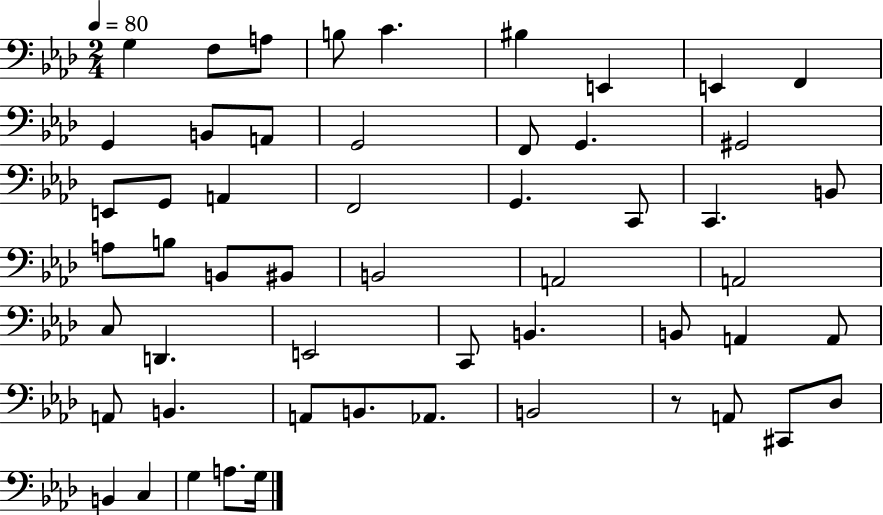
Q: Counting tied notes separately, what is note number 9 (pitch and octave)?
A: F2